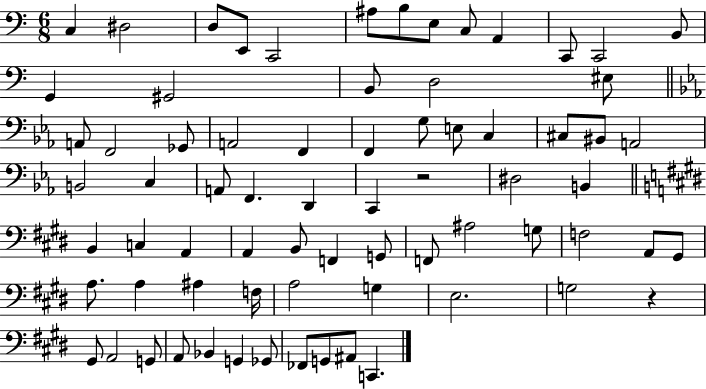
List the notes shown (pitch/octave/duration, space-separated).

C3/q D#3/h D3/e E2/e C2/h A#3/e B3/e E3/e C3/e A2/q C2/e C2/h B2/e G2/q G#2/h B2/e D3/h E#3/e A2/e F2/h Gb2/e A2/h F2/q F2/q G3/e E3/e C3/q C#3/e B#2/e A2/h B2/h C3/q A2/e F2/q. D2/q C2/q R/h D#3/h B2/q B2/q C3/q A2/q A2/q B2/e F2/q G2/e F2/e A#3/h G3/e F3/h A2/e G#2/e A3/e. A3/q A#3/q F3/s A3/h G3/q E3/h. G3/h R/q G#2/e A2/h G2/e A2/e Bb2/q G2/q Gb2/e Fb2/e G2/e A#2/e C2/q.